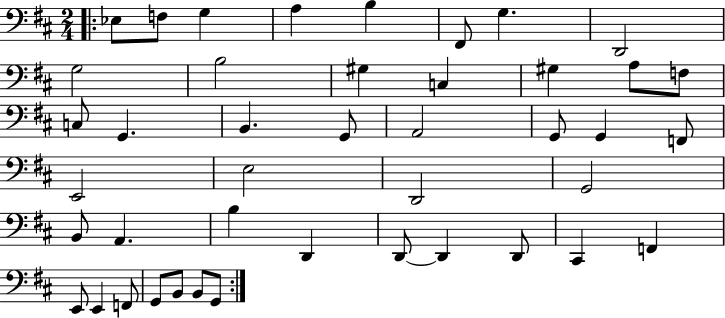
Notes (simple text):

Eb3/e F3/e G3/q A3/q B3/q F#2/e G3/q. D2/h G3/h B3/h G#3/q C3/q G#3/q A3/e F3/e C3/e G2/q. B2/q. G2/e A2/h G2/e G2/q F2/e E2/h E3/h D2/h G2/h B2/e A2/q. B3/q D2/q D2/e D2/q D2/e C#2/q F2/q E2/e E2/q F2/e G2/e B2/e B2/e G2/e